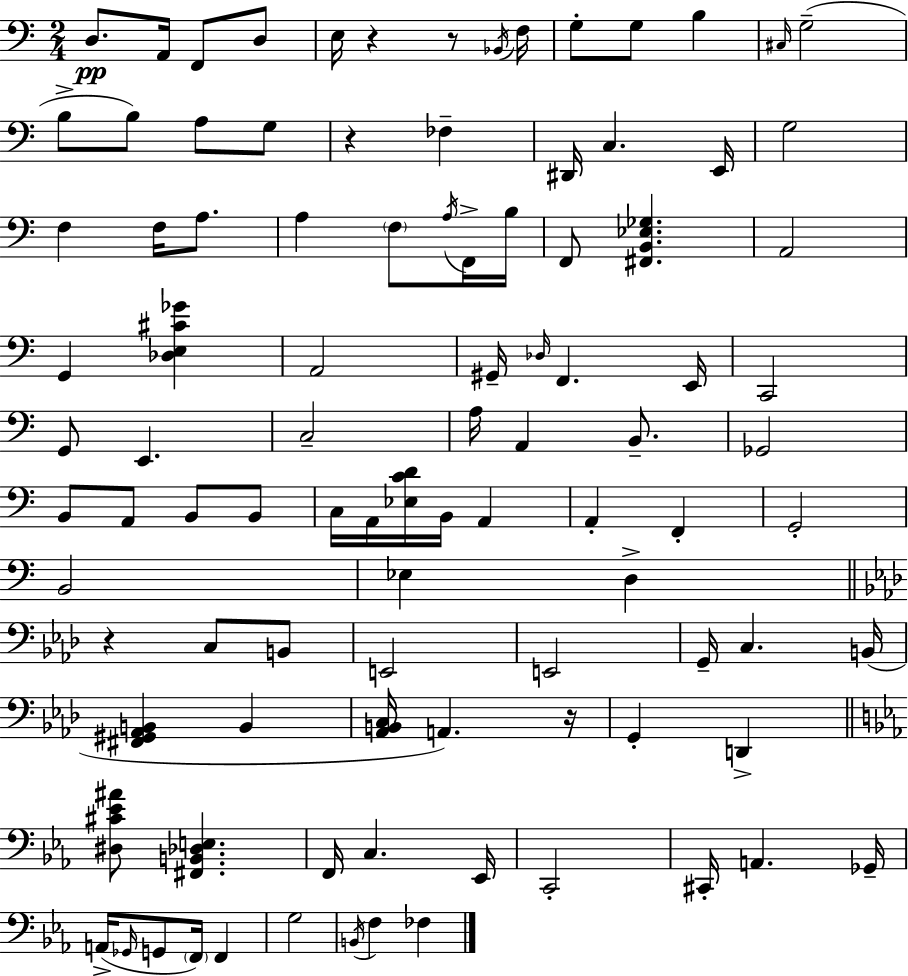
D3/e. A2/s F2/e D3/e E3/s R/q R/e {Bb2/s} F3/s G3/e G3/e B3/q {C#3/s} G3/h B3/e B3/e A3/e G3/e R/q Fb3/q D#2/s C3/q. E2/s G3/h F3/q F3/s A3/e. A3/q F3/e {A3/s} F2/s B3/s F2/e [F#2,B2,Eb3,Gb3]/q. A2/h G2/q [Db3,E3,C#4,Gb4]/q A2/h G#2/s {Db3/s} F2/q. E2/s C2/h G2/e E2/q. C3/h A3/s A2/q B2/e. Gb2/h B2/e A2/e B2/e B2/e C3/s A2/s [Eb3,C4,D4]/s B2/s A2/q A2/q F2/q G2/h B2/h Eb3/q D3/q R/q C3/e B2/e E2/h E2/h G2/s C3/q. B2/s [F#2,G#2,Ab2,B2]/q B2/q [Ab2,B2,C3]/s A2/q. R/s G2/q D2/q [D#3,C#4,Eb4,A#4]/e [F#2,B2,Db3,E3]/q. F2/s C3/q. Eb2/s C2/h C#2/s A2/q. Gb2/s A2/s {Gb2/s} G2/e F2/s F2/q G3/h {B2/s} F3/q Fb3/q